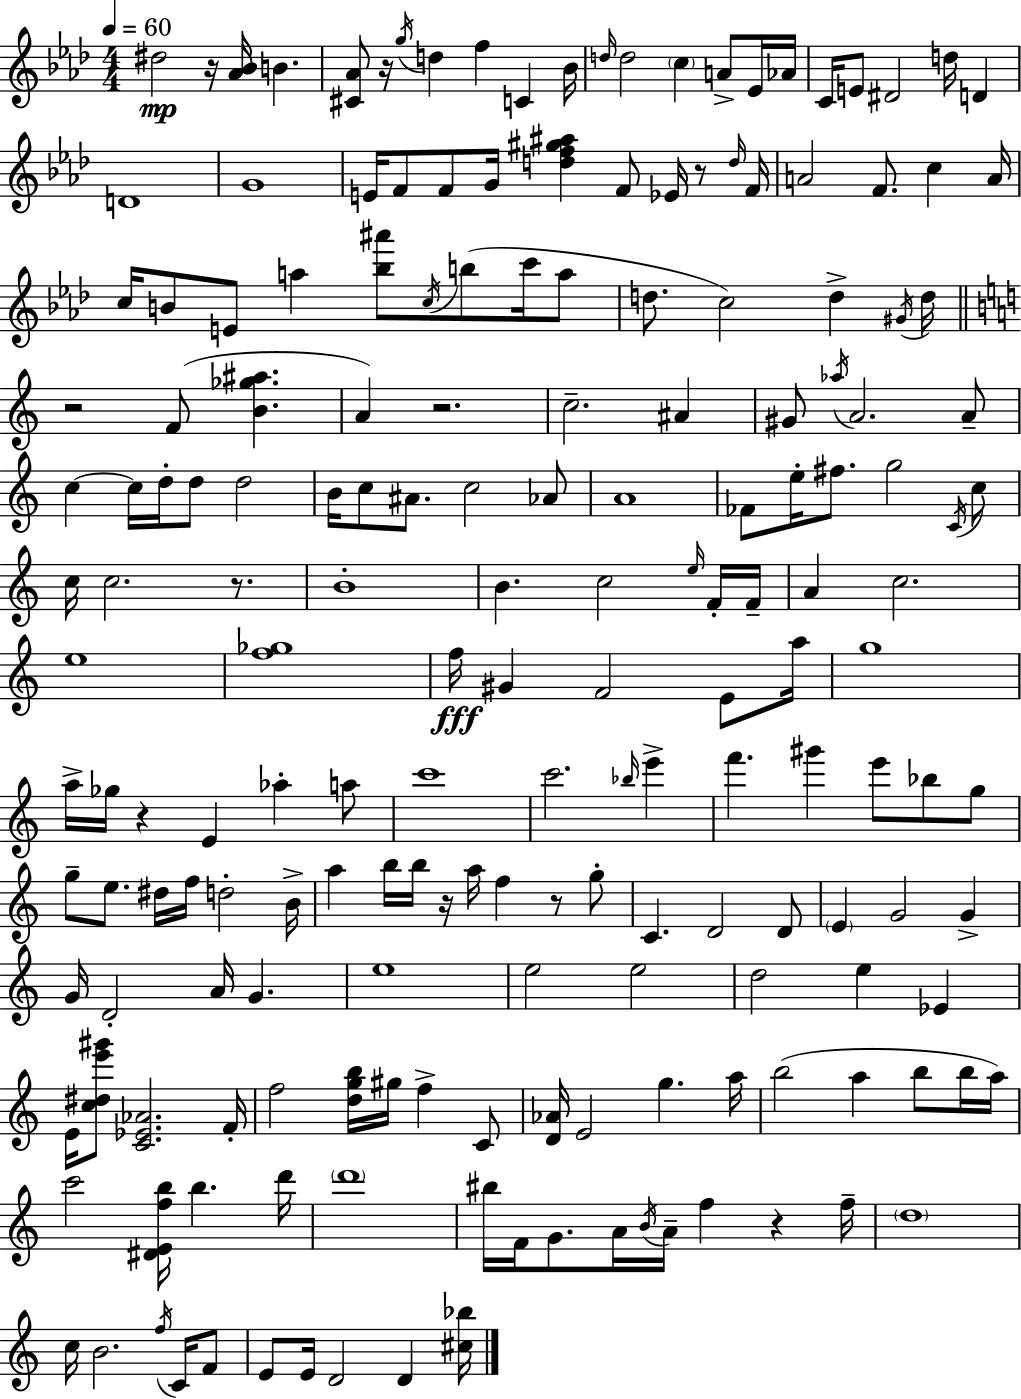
D#5/h R/s [Ab4,Bb4]/s B4/q. [C#4,Ab4]/e R/s {G5/s} D5/q F5/q C4/q Bb4/s {D5/s} D5/h C5/q A4/e Eb4/s Ab4/s C4/s E4/e D#4/h D5/s D4/q D4/w G4/w E4/s F4/e F4/e G4/s [D5,F5,G#5,A#5]/q F4/e Eb4/s R/e {D5/s} F4/s A4/h F4/e. C5/q A4/s C5/s B4/e E4/e A5/q [Bb5,A#6]/e {C5/s} B5/e C6/s A5/e D5/e. C5/h D5/q {G#4/s} D5/s R/h F4/e [B4,Gb5,A#5]/q. A4/q R/h. C5/h. A#4/q G#4/e {Ab5/s} A4/h. A4/e C5/q C5/s D5/s D5/e D5/h B4/s C5/e A#4/e. C5/h Ab4/e A4/w Fb4/e E5/s F#5/e. G5/h {C4/s} C5/e C5/s C5/h. R/e. B4/w B4/q. C5/h {E5/s} F4/s F4/s A4/q C5/h. E5/w [F5,Gb5]/w F5/s G#4/q F4/h E4/e A5/s G5/w A5/s Gb5/s R/q E4/q Ab5/q A5/e C6/w C6/h. {Bb5/s} E6/q F6/q. G#6/q E6/e Bb5/e G5/e G5/e E5/e. D#5/s F5/s D5/h B4/s A5/q B5/s B5/s R/s A5/s F5/q R/e G5/e C4/q. D4/h D4/e E4/q G4/h G4/q G4/s D4/h A4/s G4/q. E5/w E5/h E5/h D5/h E5/q Eb4/q E4/s [C5,D#5,E6,G#6]/e [C4,Eb4,Ab4]/h. F4/s F5/h [D5,G5,B5]/s G#5/s F5/q C4/e [D4,Ab4]/s E4/h G5/q. A5/s B5/h A5/q B5/e B5/s A5/s C6/h [D#4,E4,F5,B5]/s B5/q. D6/s D6/w B#5/s F4/s G4/e. A4/s {B4/s} A4/s F5/q R/q F5/s D5/w C5/s B4/h. {F5/s} C4/s F4/e E4/e E4/s D4/h D4/q [C#5,Bb5]/s